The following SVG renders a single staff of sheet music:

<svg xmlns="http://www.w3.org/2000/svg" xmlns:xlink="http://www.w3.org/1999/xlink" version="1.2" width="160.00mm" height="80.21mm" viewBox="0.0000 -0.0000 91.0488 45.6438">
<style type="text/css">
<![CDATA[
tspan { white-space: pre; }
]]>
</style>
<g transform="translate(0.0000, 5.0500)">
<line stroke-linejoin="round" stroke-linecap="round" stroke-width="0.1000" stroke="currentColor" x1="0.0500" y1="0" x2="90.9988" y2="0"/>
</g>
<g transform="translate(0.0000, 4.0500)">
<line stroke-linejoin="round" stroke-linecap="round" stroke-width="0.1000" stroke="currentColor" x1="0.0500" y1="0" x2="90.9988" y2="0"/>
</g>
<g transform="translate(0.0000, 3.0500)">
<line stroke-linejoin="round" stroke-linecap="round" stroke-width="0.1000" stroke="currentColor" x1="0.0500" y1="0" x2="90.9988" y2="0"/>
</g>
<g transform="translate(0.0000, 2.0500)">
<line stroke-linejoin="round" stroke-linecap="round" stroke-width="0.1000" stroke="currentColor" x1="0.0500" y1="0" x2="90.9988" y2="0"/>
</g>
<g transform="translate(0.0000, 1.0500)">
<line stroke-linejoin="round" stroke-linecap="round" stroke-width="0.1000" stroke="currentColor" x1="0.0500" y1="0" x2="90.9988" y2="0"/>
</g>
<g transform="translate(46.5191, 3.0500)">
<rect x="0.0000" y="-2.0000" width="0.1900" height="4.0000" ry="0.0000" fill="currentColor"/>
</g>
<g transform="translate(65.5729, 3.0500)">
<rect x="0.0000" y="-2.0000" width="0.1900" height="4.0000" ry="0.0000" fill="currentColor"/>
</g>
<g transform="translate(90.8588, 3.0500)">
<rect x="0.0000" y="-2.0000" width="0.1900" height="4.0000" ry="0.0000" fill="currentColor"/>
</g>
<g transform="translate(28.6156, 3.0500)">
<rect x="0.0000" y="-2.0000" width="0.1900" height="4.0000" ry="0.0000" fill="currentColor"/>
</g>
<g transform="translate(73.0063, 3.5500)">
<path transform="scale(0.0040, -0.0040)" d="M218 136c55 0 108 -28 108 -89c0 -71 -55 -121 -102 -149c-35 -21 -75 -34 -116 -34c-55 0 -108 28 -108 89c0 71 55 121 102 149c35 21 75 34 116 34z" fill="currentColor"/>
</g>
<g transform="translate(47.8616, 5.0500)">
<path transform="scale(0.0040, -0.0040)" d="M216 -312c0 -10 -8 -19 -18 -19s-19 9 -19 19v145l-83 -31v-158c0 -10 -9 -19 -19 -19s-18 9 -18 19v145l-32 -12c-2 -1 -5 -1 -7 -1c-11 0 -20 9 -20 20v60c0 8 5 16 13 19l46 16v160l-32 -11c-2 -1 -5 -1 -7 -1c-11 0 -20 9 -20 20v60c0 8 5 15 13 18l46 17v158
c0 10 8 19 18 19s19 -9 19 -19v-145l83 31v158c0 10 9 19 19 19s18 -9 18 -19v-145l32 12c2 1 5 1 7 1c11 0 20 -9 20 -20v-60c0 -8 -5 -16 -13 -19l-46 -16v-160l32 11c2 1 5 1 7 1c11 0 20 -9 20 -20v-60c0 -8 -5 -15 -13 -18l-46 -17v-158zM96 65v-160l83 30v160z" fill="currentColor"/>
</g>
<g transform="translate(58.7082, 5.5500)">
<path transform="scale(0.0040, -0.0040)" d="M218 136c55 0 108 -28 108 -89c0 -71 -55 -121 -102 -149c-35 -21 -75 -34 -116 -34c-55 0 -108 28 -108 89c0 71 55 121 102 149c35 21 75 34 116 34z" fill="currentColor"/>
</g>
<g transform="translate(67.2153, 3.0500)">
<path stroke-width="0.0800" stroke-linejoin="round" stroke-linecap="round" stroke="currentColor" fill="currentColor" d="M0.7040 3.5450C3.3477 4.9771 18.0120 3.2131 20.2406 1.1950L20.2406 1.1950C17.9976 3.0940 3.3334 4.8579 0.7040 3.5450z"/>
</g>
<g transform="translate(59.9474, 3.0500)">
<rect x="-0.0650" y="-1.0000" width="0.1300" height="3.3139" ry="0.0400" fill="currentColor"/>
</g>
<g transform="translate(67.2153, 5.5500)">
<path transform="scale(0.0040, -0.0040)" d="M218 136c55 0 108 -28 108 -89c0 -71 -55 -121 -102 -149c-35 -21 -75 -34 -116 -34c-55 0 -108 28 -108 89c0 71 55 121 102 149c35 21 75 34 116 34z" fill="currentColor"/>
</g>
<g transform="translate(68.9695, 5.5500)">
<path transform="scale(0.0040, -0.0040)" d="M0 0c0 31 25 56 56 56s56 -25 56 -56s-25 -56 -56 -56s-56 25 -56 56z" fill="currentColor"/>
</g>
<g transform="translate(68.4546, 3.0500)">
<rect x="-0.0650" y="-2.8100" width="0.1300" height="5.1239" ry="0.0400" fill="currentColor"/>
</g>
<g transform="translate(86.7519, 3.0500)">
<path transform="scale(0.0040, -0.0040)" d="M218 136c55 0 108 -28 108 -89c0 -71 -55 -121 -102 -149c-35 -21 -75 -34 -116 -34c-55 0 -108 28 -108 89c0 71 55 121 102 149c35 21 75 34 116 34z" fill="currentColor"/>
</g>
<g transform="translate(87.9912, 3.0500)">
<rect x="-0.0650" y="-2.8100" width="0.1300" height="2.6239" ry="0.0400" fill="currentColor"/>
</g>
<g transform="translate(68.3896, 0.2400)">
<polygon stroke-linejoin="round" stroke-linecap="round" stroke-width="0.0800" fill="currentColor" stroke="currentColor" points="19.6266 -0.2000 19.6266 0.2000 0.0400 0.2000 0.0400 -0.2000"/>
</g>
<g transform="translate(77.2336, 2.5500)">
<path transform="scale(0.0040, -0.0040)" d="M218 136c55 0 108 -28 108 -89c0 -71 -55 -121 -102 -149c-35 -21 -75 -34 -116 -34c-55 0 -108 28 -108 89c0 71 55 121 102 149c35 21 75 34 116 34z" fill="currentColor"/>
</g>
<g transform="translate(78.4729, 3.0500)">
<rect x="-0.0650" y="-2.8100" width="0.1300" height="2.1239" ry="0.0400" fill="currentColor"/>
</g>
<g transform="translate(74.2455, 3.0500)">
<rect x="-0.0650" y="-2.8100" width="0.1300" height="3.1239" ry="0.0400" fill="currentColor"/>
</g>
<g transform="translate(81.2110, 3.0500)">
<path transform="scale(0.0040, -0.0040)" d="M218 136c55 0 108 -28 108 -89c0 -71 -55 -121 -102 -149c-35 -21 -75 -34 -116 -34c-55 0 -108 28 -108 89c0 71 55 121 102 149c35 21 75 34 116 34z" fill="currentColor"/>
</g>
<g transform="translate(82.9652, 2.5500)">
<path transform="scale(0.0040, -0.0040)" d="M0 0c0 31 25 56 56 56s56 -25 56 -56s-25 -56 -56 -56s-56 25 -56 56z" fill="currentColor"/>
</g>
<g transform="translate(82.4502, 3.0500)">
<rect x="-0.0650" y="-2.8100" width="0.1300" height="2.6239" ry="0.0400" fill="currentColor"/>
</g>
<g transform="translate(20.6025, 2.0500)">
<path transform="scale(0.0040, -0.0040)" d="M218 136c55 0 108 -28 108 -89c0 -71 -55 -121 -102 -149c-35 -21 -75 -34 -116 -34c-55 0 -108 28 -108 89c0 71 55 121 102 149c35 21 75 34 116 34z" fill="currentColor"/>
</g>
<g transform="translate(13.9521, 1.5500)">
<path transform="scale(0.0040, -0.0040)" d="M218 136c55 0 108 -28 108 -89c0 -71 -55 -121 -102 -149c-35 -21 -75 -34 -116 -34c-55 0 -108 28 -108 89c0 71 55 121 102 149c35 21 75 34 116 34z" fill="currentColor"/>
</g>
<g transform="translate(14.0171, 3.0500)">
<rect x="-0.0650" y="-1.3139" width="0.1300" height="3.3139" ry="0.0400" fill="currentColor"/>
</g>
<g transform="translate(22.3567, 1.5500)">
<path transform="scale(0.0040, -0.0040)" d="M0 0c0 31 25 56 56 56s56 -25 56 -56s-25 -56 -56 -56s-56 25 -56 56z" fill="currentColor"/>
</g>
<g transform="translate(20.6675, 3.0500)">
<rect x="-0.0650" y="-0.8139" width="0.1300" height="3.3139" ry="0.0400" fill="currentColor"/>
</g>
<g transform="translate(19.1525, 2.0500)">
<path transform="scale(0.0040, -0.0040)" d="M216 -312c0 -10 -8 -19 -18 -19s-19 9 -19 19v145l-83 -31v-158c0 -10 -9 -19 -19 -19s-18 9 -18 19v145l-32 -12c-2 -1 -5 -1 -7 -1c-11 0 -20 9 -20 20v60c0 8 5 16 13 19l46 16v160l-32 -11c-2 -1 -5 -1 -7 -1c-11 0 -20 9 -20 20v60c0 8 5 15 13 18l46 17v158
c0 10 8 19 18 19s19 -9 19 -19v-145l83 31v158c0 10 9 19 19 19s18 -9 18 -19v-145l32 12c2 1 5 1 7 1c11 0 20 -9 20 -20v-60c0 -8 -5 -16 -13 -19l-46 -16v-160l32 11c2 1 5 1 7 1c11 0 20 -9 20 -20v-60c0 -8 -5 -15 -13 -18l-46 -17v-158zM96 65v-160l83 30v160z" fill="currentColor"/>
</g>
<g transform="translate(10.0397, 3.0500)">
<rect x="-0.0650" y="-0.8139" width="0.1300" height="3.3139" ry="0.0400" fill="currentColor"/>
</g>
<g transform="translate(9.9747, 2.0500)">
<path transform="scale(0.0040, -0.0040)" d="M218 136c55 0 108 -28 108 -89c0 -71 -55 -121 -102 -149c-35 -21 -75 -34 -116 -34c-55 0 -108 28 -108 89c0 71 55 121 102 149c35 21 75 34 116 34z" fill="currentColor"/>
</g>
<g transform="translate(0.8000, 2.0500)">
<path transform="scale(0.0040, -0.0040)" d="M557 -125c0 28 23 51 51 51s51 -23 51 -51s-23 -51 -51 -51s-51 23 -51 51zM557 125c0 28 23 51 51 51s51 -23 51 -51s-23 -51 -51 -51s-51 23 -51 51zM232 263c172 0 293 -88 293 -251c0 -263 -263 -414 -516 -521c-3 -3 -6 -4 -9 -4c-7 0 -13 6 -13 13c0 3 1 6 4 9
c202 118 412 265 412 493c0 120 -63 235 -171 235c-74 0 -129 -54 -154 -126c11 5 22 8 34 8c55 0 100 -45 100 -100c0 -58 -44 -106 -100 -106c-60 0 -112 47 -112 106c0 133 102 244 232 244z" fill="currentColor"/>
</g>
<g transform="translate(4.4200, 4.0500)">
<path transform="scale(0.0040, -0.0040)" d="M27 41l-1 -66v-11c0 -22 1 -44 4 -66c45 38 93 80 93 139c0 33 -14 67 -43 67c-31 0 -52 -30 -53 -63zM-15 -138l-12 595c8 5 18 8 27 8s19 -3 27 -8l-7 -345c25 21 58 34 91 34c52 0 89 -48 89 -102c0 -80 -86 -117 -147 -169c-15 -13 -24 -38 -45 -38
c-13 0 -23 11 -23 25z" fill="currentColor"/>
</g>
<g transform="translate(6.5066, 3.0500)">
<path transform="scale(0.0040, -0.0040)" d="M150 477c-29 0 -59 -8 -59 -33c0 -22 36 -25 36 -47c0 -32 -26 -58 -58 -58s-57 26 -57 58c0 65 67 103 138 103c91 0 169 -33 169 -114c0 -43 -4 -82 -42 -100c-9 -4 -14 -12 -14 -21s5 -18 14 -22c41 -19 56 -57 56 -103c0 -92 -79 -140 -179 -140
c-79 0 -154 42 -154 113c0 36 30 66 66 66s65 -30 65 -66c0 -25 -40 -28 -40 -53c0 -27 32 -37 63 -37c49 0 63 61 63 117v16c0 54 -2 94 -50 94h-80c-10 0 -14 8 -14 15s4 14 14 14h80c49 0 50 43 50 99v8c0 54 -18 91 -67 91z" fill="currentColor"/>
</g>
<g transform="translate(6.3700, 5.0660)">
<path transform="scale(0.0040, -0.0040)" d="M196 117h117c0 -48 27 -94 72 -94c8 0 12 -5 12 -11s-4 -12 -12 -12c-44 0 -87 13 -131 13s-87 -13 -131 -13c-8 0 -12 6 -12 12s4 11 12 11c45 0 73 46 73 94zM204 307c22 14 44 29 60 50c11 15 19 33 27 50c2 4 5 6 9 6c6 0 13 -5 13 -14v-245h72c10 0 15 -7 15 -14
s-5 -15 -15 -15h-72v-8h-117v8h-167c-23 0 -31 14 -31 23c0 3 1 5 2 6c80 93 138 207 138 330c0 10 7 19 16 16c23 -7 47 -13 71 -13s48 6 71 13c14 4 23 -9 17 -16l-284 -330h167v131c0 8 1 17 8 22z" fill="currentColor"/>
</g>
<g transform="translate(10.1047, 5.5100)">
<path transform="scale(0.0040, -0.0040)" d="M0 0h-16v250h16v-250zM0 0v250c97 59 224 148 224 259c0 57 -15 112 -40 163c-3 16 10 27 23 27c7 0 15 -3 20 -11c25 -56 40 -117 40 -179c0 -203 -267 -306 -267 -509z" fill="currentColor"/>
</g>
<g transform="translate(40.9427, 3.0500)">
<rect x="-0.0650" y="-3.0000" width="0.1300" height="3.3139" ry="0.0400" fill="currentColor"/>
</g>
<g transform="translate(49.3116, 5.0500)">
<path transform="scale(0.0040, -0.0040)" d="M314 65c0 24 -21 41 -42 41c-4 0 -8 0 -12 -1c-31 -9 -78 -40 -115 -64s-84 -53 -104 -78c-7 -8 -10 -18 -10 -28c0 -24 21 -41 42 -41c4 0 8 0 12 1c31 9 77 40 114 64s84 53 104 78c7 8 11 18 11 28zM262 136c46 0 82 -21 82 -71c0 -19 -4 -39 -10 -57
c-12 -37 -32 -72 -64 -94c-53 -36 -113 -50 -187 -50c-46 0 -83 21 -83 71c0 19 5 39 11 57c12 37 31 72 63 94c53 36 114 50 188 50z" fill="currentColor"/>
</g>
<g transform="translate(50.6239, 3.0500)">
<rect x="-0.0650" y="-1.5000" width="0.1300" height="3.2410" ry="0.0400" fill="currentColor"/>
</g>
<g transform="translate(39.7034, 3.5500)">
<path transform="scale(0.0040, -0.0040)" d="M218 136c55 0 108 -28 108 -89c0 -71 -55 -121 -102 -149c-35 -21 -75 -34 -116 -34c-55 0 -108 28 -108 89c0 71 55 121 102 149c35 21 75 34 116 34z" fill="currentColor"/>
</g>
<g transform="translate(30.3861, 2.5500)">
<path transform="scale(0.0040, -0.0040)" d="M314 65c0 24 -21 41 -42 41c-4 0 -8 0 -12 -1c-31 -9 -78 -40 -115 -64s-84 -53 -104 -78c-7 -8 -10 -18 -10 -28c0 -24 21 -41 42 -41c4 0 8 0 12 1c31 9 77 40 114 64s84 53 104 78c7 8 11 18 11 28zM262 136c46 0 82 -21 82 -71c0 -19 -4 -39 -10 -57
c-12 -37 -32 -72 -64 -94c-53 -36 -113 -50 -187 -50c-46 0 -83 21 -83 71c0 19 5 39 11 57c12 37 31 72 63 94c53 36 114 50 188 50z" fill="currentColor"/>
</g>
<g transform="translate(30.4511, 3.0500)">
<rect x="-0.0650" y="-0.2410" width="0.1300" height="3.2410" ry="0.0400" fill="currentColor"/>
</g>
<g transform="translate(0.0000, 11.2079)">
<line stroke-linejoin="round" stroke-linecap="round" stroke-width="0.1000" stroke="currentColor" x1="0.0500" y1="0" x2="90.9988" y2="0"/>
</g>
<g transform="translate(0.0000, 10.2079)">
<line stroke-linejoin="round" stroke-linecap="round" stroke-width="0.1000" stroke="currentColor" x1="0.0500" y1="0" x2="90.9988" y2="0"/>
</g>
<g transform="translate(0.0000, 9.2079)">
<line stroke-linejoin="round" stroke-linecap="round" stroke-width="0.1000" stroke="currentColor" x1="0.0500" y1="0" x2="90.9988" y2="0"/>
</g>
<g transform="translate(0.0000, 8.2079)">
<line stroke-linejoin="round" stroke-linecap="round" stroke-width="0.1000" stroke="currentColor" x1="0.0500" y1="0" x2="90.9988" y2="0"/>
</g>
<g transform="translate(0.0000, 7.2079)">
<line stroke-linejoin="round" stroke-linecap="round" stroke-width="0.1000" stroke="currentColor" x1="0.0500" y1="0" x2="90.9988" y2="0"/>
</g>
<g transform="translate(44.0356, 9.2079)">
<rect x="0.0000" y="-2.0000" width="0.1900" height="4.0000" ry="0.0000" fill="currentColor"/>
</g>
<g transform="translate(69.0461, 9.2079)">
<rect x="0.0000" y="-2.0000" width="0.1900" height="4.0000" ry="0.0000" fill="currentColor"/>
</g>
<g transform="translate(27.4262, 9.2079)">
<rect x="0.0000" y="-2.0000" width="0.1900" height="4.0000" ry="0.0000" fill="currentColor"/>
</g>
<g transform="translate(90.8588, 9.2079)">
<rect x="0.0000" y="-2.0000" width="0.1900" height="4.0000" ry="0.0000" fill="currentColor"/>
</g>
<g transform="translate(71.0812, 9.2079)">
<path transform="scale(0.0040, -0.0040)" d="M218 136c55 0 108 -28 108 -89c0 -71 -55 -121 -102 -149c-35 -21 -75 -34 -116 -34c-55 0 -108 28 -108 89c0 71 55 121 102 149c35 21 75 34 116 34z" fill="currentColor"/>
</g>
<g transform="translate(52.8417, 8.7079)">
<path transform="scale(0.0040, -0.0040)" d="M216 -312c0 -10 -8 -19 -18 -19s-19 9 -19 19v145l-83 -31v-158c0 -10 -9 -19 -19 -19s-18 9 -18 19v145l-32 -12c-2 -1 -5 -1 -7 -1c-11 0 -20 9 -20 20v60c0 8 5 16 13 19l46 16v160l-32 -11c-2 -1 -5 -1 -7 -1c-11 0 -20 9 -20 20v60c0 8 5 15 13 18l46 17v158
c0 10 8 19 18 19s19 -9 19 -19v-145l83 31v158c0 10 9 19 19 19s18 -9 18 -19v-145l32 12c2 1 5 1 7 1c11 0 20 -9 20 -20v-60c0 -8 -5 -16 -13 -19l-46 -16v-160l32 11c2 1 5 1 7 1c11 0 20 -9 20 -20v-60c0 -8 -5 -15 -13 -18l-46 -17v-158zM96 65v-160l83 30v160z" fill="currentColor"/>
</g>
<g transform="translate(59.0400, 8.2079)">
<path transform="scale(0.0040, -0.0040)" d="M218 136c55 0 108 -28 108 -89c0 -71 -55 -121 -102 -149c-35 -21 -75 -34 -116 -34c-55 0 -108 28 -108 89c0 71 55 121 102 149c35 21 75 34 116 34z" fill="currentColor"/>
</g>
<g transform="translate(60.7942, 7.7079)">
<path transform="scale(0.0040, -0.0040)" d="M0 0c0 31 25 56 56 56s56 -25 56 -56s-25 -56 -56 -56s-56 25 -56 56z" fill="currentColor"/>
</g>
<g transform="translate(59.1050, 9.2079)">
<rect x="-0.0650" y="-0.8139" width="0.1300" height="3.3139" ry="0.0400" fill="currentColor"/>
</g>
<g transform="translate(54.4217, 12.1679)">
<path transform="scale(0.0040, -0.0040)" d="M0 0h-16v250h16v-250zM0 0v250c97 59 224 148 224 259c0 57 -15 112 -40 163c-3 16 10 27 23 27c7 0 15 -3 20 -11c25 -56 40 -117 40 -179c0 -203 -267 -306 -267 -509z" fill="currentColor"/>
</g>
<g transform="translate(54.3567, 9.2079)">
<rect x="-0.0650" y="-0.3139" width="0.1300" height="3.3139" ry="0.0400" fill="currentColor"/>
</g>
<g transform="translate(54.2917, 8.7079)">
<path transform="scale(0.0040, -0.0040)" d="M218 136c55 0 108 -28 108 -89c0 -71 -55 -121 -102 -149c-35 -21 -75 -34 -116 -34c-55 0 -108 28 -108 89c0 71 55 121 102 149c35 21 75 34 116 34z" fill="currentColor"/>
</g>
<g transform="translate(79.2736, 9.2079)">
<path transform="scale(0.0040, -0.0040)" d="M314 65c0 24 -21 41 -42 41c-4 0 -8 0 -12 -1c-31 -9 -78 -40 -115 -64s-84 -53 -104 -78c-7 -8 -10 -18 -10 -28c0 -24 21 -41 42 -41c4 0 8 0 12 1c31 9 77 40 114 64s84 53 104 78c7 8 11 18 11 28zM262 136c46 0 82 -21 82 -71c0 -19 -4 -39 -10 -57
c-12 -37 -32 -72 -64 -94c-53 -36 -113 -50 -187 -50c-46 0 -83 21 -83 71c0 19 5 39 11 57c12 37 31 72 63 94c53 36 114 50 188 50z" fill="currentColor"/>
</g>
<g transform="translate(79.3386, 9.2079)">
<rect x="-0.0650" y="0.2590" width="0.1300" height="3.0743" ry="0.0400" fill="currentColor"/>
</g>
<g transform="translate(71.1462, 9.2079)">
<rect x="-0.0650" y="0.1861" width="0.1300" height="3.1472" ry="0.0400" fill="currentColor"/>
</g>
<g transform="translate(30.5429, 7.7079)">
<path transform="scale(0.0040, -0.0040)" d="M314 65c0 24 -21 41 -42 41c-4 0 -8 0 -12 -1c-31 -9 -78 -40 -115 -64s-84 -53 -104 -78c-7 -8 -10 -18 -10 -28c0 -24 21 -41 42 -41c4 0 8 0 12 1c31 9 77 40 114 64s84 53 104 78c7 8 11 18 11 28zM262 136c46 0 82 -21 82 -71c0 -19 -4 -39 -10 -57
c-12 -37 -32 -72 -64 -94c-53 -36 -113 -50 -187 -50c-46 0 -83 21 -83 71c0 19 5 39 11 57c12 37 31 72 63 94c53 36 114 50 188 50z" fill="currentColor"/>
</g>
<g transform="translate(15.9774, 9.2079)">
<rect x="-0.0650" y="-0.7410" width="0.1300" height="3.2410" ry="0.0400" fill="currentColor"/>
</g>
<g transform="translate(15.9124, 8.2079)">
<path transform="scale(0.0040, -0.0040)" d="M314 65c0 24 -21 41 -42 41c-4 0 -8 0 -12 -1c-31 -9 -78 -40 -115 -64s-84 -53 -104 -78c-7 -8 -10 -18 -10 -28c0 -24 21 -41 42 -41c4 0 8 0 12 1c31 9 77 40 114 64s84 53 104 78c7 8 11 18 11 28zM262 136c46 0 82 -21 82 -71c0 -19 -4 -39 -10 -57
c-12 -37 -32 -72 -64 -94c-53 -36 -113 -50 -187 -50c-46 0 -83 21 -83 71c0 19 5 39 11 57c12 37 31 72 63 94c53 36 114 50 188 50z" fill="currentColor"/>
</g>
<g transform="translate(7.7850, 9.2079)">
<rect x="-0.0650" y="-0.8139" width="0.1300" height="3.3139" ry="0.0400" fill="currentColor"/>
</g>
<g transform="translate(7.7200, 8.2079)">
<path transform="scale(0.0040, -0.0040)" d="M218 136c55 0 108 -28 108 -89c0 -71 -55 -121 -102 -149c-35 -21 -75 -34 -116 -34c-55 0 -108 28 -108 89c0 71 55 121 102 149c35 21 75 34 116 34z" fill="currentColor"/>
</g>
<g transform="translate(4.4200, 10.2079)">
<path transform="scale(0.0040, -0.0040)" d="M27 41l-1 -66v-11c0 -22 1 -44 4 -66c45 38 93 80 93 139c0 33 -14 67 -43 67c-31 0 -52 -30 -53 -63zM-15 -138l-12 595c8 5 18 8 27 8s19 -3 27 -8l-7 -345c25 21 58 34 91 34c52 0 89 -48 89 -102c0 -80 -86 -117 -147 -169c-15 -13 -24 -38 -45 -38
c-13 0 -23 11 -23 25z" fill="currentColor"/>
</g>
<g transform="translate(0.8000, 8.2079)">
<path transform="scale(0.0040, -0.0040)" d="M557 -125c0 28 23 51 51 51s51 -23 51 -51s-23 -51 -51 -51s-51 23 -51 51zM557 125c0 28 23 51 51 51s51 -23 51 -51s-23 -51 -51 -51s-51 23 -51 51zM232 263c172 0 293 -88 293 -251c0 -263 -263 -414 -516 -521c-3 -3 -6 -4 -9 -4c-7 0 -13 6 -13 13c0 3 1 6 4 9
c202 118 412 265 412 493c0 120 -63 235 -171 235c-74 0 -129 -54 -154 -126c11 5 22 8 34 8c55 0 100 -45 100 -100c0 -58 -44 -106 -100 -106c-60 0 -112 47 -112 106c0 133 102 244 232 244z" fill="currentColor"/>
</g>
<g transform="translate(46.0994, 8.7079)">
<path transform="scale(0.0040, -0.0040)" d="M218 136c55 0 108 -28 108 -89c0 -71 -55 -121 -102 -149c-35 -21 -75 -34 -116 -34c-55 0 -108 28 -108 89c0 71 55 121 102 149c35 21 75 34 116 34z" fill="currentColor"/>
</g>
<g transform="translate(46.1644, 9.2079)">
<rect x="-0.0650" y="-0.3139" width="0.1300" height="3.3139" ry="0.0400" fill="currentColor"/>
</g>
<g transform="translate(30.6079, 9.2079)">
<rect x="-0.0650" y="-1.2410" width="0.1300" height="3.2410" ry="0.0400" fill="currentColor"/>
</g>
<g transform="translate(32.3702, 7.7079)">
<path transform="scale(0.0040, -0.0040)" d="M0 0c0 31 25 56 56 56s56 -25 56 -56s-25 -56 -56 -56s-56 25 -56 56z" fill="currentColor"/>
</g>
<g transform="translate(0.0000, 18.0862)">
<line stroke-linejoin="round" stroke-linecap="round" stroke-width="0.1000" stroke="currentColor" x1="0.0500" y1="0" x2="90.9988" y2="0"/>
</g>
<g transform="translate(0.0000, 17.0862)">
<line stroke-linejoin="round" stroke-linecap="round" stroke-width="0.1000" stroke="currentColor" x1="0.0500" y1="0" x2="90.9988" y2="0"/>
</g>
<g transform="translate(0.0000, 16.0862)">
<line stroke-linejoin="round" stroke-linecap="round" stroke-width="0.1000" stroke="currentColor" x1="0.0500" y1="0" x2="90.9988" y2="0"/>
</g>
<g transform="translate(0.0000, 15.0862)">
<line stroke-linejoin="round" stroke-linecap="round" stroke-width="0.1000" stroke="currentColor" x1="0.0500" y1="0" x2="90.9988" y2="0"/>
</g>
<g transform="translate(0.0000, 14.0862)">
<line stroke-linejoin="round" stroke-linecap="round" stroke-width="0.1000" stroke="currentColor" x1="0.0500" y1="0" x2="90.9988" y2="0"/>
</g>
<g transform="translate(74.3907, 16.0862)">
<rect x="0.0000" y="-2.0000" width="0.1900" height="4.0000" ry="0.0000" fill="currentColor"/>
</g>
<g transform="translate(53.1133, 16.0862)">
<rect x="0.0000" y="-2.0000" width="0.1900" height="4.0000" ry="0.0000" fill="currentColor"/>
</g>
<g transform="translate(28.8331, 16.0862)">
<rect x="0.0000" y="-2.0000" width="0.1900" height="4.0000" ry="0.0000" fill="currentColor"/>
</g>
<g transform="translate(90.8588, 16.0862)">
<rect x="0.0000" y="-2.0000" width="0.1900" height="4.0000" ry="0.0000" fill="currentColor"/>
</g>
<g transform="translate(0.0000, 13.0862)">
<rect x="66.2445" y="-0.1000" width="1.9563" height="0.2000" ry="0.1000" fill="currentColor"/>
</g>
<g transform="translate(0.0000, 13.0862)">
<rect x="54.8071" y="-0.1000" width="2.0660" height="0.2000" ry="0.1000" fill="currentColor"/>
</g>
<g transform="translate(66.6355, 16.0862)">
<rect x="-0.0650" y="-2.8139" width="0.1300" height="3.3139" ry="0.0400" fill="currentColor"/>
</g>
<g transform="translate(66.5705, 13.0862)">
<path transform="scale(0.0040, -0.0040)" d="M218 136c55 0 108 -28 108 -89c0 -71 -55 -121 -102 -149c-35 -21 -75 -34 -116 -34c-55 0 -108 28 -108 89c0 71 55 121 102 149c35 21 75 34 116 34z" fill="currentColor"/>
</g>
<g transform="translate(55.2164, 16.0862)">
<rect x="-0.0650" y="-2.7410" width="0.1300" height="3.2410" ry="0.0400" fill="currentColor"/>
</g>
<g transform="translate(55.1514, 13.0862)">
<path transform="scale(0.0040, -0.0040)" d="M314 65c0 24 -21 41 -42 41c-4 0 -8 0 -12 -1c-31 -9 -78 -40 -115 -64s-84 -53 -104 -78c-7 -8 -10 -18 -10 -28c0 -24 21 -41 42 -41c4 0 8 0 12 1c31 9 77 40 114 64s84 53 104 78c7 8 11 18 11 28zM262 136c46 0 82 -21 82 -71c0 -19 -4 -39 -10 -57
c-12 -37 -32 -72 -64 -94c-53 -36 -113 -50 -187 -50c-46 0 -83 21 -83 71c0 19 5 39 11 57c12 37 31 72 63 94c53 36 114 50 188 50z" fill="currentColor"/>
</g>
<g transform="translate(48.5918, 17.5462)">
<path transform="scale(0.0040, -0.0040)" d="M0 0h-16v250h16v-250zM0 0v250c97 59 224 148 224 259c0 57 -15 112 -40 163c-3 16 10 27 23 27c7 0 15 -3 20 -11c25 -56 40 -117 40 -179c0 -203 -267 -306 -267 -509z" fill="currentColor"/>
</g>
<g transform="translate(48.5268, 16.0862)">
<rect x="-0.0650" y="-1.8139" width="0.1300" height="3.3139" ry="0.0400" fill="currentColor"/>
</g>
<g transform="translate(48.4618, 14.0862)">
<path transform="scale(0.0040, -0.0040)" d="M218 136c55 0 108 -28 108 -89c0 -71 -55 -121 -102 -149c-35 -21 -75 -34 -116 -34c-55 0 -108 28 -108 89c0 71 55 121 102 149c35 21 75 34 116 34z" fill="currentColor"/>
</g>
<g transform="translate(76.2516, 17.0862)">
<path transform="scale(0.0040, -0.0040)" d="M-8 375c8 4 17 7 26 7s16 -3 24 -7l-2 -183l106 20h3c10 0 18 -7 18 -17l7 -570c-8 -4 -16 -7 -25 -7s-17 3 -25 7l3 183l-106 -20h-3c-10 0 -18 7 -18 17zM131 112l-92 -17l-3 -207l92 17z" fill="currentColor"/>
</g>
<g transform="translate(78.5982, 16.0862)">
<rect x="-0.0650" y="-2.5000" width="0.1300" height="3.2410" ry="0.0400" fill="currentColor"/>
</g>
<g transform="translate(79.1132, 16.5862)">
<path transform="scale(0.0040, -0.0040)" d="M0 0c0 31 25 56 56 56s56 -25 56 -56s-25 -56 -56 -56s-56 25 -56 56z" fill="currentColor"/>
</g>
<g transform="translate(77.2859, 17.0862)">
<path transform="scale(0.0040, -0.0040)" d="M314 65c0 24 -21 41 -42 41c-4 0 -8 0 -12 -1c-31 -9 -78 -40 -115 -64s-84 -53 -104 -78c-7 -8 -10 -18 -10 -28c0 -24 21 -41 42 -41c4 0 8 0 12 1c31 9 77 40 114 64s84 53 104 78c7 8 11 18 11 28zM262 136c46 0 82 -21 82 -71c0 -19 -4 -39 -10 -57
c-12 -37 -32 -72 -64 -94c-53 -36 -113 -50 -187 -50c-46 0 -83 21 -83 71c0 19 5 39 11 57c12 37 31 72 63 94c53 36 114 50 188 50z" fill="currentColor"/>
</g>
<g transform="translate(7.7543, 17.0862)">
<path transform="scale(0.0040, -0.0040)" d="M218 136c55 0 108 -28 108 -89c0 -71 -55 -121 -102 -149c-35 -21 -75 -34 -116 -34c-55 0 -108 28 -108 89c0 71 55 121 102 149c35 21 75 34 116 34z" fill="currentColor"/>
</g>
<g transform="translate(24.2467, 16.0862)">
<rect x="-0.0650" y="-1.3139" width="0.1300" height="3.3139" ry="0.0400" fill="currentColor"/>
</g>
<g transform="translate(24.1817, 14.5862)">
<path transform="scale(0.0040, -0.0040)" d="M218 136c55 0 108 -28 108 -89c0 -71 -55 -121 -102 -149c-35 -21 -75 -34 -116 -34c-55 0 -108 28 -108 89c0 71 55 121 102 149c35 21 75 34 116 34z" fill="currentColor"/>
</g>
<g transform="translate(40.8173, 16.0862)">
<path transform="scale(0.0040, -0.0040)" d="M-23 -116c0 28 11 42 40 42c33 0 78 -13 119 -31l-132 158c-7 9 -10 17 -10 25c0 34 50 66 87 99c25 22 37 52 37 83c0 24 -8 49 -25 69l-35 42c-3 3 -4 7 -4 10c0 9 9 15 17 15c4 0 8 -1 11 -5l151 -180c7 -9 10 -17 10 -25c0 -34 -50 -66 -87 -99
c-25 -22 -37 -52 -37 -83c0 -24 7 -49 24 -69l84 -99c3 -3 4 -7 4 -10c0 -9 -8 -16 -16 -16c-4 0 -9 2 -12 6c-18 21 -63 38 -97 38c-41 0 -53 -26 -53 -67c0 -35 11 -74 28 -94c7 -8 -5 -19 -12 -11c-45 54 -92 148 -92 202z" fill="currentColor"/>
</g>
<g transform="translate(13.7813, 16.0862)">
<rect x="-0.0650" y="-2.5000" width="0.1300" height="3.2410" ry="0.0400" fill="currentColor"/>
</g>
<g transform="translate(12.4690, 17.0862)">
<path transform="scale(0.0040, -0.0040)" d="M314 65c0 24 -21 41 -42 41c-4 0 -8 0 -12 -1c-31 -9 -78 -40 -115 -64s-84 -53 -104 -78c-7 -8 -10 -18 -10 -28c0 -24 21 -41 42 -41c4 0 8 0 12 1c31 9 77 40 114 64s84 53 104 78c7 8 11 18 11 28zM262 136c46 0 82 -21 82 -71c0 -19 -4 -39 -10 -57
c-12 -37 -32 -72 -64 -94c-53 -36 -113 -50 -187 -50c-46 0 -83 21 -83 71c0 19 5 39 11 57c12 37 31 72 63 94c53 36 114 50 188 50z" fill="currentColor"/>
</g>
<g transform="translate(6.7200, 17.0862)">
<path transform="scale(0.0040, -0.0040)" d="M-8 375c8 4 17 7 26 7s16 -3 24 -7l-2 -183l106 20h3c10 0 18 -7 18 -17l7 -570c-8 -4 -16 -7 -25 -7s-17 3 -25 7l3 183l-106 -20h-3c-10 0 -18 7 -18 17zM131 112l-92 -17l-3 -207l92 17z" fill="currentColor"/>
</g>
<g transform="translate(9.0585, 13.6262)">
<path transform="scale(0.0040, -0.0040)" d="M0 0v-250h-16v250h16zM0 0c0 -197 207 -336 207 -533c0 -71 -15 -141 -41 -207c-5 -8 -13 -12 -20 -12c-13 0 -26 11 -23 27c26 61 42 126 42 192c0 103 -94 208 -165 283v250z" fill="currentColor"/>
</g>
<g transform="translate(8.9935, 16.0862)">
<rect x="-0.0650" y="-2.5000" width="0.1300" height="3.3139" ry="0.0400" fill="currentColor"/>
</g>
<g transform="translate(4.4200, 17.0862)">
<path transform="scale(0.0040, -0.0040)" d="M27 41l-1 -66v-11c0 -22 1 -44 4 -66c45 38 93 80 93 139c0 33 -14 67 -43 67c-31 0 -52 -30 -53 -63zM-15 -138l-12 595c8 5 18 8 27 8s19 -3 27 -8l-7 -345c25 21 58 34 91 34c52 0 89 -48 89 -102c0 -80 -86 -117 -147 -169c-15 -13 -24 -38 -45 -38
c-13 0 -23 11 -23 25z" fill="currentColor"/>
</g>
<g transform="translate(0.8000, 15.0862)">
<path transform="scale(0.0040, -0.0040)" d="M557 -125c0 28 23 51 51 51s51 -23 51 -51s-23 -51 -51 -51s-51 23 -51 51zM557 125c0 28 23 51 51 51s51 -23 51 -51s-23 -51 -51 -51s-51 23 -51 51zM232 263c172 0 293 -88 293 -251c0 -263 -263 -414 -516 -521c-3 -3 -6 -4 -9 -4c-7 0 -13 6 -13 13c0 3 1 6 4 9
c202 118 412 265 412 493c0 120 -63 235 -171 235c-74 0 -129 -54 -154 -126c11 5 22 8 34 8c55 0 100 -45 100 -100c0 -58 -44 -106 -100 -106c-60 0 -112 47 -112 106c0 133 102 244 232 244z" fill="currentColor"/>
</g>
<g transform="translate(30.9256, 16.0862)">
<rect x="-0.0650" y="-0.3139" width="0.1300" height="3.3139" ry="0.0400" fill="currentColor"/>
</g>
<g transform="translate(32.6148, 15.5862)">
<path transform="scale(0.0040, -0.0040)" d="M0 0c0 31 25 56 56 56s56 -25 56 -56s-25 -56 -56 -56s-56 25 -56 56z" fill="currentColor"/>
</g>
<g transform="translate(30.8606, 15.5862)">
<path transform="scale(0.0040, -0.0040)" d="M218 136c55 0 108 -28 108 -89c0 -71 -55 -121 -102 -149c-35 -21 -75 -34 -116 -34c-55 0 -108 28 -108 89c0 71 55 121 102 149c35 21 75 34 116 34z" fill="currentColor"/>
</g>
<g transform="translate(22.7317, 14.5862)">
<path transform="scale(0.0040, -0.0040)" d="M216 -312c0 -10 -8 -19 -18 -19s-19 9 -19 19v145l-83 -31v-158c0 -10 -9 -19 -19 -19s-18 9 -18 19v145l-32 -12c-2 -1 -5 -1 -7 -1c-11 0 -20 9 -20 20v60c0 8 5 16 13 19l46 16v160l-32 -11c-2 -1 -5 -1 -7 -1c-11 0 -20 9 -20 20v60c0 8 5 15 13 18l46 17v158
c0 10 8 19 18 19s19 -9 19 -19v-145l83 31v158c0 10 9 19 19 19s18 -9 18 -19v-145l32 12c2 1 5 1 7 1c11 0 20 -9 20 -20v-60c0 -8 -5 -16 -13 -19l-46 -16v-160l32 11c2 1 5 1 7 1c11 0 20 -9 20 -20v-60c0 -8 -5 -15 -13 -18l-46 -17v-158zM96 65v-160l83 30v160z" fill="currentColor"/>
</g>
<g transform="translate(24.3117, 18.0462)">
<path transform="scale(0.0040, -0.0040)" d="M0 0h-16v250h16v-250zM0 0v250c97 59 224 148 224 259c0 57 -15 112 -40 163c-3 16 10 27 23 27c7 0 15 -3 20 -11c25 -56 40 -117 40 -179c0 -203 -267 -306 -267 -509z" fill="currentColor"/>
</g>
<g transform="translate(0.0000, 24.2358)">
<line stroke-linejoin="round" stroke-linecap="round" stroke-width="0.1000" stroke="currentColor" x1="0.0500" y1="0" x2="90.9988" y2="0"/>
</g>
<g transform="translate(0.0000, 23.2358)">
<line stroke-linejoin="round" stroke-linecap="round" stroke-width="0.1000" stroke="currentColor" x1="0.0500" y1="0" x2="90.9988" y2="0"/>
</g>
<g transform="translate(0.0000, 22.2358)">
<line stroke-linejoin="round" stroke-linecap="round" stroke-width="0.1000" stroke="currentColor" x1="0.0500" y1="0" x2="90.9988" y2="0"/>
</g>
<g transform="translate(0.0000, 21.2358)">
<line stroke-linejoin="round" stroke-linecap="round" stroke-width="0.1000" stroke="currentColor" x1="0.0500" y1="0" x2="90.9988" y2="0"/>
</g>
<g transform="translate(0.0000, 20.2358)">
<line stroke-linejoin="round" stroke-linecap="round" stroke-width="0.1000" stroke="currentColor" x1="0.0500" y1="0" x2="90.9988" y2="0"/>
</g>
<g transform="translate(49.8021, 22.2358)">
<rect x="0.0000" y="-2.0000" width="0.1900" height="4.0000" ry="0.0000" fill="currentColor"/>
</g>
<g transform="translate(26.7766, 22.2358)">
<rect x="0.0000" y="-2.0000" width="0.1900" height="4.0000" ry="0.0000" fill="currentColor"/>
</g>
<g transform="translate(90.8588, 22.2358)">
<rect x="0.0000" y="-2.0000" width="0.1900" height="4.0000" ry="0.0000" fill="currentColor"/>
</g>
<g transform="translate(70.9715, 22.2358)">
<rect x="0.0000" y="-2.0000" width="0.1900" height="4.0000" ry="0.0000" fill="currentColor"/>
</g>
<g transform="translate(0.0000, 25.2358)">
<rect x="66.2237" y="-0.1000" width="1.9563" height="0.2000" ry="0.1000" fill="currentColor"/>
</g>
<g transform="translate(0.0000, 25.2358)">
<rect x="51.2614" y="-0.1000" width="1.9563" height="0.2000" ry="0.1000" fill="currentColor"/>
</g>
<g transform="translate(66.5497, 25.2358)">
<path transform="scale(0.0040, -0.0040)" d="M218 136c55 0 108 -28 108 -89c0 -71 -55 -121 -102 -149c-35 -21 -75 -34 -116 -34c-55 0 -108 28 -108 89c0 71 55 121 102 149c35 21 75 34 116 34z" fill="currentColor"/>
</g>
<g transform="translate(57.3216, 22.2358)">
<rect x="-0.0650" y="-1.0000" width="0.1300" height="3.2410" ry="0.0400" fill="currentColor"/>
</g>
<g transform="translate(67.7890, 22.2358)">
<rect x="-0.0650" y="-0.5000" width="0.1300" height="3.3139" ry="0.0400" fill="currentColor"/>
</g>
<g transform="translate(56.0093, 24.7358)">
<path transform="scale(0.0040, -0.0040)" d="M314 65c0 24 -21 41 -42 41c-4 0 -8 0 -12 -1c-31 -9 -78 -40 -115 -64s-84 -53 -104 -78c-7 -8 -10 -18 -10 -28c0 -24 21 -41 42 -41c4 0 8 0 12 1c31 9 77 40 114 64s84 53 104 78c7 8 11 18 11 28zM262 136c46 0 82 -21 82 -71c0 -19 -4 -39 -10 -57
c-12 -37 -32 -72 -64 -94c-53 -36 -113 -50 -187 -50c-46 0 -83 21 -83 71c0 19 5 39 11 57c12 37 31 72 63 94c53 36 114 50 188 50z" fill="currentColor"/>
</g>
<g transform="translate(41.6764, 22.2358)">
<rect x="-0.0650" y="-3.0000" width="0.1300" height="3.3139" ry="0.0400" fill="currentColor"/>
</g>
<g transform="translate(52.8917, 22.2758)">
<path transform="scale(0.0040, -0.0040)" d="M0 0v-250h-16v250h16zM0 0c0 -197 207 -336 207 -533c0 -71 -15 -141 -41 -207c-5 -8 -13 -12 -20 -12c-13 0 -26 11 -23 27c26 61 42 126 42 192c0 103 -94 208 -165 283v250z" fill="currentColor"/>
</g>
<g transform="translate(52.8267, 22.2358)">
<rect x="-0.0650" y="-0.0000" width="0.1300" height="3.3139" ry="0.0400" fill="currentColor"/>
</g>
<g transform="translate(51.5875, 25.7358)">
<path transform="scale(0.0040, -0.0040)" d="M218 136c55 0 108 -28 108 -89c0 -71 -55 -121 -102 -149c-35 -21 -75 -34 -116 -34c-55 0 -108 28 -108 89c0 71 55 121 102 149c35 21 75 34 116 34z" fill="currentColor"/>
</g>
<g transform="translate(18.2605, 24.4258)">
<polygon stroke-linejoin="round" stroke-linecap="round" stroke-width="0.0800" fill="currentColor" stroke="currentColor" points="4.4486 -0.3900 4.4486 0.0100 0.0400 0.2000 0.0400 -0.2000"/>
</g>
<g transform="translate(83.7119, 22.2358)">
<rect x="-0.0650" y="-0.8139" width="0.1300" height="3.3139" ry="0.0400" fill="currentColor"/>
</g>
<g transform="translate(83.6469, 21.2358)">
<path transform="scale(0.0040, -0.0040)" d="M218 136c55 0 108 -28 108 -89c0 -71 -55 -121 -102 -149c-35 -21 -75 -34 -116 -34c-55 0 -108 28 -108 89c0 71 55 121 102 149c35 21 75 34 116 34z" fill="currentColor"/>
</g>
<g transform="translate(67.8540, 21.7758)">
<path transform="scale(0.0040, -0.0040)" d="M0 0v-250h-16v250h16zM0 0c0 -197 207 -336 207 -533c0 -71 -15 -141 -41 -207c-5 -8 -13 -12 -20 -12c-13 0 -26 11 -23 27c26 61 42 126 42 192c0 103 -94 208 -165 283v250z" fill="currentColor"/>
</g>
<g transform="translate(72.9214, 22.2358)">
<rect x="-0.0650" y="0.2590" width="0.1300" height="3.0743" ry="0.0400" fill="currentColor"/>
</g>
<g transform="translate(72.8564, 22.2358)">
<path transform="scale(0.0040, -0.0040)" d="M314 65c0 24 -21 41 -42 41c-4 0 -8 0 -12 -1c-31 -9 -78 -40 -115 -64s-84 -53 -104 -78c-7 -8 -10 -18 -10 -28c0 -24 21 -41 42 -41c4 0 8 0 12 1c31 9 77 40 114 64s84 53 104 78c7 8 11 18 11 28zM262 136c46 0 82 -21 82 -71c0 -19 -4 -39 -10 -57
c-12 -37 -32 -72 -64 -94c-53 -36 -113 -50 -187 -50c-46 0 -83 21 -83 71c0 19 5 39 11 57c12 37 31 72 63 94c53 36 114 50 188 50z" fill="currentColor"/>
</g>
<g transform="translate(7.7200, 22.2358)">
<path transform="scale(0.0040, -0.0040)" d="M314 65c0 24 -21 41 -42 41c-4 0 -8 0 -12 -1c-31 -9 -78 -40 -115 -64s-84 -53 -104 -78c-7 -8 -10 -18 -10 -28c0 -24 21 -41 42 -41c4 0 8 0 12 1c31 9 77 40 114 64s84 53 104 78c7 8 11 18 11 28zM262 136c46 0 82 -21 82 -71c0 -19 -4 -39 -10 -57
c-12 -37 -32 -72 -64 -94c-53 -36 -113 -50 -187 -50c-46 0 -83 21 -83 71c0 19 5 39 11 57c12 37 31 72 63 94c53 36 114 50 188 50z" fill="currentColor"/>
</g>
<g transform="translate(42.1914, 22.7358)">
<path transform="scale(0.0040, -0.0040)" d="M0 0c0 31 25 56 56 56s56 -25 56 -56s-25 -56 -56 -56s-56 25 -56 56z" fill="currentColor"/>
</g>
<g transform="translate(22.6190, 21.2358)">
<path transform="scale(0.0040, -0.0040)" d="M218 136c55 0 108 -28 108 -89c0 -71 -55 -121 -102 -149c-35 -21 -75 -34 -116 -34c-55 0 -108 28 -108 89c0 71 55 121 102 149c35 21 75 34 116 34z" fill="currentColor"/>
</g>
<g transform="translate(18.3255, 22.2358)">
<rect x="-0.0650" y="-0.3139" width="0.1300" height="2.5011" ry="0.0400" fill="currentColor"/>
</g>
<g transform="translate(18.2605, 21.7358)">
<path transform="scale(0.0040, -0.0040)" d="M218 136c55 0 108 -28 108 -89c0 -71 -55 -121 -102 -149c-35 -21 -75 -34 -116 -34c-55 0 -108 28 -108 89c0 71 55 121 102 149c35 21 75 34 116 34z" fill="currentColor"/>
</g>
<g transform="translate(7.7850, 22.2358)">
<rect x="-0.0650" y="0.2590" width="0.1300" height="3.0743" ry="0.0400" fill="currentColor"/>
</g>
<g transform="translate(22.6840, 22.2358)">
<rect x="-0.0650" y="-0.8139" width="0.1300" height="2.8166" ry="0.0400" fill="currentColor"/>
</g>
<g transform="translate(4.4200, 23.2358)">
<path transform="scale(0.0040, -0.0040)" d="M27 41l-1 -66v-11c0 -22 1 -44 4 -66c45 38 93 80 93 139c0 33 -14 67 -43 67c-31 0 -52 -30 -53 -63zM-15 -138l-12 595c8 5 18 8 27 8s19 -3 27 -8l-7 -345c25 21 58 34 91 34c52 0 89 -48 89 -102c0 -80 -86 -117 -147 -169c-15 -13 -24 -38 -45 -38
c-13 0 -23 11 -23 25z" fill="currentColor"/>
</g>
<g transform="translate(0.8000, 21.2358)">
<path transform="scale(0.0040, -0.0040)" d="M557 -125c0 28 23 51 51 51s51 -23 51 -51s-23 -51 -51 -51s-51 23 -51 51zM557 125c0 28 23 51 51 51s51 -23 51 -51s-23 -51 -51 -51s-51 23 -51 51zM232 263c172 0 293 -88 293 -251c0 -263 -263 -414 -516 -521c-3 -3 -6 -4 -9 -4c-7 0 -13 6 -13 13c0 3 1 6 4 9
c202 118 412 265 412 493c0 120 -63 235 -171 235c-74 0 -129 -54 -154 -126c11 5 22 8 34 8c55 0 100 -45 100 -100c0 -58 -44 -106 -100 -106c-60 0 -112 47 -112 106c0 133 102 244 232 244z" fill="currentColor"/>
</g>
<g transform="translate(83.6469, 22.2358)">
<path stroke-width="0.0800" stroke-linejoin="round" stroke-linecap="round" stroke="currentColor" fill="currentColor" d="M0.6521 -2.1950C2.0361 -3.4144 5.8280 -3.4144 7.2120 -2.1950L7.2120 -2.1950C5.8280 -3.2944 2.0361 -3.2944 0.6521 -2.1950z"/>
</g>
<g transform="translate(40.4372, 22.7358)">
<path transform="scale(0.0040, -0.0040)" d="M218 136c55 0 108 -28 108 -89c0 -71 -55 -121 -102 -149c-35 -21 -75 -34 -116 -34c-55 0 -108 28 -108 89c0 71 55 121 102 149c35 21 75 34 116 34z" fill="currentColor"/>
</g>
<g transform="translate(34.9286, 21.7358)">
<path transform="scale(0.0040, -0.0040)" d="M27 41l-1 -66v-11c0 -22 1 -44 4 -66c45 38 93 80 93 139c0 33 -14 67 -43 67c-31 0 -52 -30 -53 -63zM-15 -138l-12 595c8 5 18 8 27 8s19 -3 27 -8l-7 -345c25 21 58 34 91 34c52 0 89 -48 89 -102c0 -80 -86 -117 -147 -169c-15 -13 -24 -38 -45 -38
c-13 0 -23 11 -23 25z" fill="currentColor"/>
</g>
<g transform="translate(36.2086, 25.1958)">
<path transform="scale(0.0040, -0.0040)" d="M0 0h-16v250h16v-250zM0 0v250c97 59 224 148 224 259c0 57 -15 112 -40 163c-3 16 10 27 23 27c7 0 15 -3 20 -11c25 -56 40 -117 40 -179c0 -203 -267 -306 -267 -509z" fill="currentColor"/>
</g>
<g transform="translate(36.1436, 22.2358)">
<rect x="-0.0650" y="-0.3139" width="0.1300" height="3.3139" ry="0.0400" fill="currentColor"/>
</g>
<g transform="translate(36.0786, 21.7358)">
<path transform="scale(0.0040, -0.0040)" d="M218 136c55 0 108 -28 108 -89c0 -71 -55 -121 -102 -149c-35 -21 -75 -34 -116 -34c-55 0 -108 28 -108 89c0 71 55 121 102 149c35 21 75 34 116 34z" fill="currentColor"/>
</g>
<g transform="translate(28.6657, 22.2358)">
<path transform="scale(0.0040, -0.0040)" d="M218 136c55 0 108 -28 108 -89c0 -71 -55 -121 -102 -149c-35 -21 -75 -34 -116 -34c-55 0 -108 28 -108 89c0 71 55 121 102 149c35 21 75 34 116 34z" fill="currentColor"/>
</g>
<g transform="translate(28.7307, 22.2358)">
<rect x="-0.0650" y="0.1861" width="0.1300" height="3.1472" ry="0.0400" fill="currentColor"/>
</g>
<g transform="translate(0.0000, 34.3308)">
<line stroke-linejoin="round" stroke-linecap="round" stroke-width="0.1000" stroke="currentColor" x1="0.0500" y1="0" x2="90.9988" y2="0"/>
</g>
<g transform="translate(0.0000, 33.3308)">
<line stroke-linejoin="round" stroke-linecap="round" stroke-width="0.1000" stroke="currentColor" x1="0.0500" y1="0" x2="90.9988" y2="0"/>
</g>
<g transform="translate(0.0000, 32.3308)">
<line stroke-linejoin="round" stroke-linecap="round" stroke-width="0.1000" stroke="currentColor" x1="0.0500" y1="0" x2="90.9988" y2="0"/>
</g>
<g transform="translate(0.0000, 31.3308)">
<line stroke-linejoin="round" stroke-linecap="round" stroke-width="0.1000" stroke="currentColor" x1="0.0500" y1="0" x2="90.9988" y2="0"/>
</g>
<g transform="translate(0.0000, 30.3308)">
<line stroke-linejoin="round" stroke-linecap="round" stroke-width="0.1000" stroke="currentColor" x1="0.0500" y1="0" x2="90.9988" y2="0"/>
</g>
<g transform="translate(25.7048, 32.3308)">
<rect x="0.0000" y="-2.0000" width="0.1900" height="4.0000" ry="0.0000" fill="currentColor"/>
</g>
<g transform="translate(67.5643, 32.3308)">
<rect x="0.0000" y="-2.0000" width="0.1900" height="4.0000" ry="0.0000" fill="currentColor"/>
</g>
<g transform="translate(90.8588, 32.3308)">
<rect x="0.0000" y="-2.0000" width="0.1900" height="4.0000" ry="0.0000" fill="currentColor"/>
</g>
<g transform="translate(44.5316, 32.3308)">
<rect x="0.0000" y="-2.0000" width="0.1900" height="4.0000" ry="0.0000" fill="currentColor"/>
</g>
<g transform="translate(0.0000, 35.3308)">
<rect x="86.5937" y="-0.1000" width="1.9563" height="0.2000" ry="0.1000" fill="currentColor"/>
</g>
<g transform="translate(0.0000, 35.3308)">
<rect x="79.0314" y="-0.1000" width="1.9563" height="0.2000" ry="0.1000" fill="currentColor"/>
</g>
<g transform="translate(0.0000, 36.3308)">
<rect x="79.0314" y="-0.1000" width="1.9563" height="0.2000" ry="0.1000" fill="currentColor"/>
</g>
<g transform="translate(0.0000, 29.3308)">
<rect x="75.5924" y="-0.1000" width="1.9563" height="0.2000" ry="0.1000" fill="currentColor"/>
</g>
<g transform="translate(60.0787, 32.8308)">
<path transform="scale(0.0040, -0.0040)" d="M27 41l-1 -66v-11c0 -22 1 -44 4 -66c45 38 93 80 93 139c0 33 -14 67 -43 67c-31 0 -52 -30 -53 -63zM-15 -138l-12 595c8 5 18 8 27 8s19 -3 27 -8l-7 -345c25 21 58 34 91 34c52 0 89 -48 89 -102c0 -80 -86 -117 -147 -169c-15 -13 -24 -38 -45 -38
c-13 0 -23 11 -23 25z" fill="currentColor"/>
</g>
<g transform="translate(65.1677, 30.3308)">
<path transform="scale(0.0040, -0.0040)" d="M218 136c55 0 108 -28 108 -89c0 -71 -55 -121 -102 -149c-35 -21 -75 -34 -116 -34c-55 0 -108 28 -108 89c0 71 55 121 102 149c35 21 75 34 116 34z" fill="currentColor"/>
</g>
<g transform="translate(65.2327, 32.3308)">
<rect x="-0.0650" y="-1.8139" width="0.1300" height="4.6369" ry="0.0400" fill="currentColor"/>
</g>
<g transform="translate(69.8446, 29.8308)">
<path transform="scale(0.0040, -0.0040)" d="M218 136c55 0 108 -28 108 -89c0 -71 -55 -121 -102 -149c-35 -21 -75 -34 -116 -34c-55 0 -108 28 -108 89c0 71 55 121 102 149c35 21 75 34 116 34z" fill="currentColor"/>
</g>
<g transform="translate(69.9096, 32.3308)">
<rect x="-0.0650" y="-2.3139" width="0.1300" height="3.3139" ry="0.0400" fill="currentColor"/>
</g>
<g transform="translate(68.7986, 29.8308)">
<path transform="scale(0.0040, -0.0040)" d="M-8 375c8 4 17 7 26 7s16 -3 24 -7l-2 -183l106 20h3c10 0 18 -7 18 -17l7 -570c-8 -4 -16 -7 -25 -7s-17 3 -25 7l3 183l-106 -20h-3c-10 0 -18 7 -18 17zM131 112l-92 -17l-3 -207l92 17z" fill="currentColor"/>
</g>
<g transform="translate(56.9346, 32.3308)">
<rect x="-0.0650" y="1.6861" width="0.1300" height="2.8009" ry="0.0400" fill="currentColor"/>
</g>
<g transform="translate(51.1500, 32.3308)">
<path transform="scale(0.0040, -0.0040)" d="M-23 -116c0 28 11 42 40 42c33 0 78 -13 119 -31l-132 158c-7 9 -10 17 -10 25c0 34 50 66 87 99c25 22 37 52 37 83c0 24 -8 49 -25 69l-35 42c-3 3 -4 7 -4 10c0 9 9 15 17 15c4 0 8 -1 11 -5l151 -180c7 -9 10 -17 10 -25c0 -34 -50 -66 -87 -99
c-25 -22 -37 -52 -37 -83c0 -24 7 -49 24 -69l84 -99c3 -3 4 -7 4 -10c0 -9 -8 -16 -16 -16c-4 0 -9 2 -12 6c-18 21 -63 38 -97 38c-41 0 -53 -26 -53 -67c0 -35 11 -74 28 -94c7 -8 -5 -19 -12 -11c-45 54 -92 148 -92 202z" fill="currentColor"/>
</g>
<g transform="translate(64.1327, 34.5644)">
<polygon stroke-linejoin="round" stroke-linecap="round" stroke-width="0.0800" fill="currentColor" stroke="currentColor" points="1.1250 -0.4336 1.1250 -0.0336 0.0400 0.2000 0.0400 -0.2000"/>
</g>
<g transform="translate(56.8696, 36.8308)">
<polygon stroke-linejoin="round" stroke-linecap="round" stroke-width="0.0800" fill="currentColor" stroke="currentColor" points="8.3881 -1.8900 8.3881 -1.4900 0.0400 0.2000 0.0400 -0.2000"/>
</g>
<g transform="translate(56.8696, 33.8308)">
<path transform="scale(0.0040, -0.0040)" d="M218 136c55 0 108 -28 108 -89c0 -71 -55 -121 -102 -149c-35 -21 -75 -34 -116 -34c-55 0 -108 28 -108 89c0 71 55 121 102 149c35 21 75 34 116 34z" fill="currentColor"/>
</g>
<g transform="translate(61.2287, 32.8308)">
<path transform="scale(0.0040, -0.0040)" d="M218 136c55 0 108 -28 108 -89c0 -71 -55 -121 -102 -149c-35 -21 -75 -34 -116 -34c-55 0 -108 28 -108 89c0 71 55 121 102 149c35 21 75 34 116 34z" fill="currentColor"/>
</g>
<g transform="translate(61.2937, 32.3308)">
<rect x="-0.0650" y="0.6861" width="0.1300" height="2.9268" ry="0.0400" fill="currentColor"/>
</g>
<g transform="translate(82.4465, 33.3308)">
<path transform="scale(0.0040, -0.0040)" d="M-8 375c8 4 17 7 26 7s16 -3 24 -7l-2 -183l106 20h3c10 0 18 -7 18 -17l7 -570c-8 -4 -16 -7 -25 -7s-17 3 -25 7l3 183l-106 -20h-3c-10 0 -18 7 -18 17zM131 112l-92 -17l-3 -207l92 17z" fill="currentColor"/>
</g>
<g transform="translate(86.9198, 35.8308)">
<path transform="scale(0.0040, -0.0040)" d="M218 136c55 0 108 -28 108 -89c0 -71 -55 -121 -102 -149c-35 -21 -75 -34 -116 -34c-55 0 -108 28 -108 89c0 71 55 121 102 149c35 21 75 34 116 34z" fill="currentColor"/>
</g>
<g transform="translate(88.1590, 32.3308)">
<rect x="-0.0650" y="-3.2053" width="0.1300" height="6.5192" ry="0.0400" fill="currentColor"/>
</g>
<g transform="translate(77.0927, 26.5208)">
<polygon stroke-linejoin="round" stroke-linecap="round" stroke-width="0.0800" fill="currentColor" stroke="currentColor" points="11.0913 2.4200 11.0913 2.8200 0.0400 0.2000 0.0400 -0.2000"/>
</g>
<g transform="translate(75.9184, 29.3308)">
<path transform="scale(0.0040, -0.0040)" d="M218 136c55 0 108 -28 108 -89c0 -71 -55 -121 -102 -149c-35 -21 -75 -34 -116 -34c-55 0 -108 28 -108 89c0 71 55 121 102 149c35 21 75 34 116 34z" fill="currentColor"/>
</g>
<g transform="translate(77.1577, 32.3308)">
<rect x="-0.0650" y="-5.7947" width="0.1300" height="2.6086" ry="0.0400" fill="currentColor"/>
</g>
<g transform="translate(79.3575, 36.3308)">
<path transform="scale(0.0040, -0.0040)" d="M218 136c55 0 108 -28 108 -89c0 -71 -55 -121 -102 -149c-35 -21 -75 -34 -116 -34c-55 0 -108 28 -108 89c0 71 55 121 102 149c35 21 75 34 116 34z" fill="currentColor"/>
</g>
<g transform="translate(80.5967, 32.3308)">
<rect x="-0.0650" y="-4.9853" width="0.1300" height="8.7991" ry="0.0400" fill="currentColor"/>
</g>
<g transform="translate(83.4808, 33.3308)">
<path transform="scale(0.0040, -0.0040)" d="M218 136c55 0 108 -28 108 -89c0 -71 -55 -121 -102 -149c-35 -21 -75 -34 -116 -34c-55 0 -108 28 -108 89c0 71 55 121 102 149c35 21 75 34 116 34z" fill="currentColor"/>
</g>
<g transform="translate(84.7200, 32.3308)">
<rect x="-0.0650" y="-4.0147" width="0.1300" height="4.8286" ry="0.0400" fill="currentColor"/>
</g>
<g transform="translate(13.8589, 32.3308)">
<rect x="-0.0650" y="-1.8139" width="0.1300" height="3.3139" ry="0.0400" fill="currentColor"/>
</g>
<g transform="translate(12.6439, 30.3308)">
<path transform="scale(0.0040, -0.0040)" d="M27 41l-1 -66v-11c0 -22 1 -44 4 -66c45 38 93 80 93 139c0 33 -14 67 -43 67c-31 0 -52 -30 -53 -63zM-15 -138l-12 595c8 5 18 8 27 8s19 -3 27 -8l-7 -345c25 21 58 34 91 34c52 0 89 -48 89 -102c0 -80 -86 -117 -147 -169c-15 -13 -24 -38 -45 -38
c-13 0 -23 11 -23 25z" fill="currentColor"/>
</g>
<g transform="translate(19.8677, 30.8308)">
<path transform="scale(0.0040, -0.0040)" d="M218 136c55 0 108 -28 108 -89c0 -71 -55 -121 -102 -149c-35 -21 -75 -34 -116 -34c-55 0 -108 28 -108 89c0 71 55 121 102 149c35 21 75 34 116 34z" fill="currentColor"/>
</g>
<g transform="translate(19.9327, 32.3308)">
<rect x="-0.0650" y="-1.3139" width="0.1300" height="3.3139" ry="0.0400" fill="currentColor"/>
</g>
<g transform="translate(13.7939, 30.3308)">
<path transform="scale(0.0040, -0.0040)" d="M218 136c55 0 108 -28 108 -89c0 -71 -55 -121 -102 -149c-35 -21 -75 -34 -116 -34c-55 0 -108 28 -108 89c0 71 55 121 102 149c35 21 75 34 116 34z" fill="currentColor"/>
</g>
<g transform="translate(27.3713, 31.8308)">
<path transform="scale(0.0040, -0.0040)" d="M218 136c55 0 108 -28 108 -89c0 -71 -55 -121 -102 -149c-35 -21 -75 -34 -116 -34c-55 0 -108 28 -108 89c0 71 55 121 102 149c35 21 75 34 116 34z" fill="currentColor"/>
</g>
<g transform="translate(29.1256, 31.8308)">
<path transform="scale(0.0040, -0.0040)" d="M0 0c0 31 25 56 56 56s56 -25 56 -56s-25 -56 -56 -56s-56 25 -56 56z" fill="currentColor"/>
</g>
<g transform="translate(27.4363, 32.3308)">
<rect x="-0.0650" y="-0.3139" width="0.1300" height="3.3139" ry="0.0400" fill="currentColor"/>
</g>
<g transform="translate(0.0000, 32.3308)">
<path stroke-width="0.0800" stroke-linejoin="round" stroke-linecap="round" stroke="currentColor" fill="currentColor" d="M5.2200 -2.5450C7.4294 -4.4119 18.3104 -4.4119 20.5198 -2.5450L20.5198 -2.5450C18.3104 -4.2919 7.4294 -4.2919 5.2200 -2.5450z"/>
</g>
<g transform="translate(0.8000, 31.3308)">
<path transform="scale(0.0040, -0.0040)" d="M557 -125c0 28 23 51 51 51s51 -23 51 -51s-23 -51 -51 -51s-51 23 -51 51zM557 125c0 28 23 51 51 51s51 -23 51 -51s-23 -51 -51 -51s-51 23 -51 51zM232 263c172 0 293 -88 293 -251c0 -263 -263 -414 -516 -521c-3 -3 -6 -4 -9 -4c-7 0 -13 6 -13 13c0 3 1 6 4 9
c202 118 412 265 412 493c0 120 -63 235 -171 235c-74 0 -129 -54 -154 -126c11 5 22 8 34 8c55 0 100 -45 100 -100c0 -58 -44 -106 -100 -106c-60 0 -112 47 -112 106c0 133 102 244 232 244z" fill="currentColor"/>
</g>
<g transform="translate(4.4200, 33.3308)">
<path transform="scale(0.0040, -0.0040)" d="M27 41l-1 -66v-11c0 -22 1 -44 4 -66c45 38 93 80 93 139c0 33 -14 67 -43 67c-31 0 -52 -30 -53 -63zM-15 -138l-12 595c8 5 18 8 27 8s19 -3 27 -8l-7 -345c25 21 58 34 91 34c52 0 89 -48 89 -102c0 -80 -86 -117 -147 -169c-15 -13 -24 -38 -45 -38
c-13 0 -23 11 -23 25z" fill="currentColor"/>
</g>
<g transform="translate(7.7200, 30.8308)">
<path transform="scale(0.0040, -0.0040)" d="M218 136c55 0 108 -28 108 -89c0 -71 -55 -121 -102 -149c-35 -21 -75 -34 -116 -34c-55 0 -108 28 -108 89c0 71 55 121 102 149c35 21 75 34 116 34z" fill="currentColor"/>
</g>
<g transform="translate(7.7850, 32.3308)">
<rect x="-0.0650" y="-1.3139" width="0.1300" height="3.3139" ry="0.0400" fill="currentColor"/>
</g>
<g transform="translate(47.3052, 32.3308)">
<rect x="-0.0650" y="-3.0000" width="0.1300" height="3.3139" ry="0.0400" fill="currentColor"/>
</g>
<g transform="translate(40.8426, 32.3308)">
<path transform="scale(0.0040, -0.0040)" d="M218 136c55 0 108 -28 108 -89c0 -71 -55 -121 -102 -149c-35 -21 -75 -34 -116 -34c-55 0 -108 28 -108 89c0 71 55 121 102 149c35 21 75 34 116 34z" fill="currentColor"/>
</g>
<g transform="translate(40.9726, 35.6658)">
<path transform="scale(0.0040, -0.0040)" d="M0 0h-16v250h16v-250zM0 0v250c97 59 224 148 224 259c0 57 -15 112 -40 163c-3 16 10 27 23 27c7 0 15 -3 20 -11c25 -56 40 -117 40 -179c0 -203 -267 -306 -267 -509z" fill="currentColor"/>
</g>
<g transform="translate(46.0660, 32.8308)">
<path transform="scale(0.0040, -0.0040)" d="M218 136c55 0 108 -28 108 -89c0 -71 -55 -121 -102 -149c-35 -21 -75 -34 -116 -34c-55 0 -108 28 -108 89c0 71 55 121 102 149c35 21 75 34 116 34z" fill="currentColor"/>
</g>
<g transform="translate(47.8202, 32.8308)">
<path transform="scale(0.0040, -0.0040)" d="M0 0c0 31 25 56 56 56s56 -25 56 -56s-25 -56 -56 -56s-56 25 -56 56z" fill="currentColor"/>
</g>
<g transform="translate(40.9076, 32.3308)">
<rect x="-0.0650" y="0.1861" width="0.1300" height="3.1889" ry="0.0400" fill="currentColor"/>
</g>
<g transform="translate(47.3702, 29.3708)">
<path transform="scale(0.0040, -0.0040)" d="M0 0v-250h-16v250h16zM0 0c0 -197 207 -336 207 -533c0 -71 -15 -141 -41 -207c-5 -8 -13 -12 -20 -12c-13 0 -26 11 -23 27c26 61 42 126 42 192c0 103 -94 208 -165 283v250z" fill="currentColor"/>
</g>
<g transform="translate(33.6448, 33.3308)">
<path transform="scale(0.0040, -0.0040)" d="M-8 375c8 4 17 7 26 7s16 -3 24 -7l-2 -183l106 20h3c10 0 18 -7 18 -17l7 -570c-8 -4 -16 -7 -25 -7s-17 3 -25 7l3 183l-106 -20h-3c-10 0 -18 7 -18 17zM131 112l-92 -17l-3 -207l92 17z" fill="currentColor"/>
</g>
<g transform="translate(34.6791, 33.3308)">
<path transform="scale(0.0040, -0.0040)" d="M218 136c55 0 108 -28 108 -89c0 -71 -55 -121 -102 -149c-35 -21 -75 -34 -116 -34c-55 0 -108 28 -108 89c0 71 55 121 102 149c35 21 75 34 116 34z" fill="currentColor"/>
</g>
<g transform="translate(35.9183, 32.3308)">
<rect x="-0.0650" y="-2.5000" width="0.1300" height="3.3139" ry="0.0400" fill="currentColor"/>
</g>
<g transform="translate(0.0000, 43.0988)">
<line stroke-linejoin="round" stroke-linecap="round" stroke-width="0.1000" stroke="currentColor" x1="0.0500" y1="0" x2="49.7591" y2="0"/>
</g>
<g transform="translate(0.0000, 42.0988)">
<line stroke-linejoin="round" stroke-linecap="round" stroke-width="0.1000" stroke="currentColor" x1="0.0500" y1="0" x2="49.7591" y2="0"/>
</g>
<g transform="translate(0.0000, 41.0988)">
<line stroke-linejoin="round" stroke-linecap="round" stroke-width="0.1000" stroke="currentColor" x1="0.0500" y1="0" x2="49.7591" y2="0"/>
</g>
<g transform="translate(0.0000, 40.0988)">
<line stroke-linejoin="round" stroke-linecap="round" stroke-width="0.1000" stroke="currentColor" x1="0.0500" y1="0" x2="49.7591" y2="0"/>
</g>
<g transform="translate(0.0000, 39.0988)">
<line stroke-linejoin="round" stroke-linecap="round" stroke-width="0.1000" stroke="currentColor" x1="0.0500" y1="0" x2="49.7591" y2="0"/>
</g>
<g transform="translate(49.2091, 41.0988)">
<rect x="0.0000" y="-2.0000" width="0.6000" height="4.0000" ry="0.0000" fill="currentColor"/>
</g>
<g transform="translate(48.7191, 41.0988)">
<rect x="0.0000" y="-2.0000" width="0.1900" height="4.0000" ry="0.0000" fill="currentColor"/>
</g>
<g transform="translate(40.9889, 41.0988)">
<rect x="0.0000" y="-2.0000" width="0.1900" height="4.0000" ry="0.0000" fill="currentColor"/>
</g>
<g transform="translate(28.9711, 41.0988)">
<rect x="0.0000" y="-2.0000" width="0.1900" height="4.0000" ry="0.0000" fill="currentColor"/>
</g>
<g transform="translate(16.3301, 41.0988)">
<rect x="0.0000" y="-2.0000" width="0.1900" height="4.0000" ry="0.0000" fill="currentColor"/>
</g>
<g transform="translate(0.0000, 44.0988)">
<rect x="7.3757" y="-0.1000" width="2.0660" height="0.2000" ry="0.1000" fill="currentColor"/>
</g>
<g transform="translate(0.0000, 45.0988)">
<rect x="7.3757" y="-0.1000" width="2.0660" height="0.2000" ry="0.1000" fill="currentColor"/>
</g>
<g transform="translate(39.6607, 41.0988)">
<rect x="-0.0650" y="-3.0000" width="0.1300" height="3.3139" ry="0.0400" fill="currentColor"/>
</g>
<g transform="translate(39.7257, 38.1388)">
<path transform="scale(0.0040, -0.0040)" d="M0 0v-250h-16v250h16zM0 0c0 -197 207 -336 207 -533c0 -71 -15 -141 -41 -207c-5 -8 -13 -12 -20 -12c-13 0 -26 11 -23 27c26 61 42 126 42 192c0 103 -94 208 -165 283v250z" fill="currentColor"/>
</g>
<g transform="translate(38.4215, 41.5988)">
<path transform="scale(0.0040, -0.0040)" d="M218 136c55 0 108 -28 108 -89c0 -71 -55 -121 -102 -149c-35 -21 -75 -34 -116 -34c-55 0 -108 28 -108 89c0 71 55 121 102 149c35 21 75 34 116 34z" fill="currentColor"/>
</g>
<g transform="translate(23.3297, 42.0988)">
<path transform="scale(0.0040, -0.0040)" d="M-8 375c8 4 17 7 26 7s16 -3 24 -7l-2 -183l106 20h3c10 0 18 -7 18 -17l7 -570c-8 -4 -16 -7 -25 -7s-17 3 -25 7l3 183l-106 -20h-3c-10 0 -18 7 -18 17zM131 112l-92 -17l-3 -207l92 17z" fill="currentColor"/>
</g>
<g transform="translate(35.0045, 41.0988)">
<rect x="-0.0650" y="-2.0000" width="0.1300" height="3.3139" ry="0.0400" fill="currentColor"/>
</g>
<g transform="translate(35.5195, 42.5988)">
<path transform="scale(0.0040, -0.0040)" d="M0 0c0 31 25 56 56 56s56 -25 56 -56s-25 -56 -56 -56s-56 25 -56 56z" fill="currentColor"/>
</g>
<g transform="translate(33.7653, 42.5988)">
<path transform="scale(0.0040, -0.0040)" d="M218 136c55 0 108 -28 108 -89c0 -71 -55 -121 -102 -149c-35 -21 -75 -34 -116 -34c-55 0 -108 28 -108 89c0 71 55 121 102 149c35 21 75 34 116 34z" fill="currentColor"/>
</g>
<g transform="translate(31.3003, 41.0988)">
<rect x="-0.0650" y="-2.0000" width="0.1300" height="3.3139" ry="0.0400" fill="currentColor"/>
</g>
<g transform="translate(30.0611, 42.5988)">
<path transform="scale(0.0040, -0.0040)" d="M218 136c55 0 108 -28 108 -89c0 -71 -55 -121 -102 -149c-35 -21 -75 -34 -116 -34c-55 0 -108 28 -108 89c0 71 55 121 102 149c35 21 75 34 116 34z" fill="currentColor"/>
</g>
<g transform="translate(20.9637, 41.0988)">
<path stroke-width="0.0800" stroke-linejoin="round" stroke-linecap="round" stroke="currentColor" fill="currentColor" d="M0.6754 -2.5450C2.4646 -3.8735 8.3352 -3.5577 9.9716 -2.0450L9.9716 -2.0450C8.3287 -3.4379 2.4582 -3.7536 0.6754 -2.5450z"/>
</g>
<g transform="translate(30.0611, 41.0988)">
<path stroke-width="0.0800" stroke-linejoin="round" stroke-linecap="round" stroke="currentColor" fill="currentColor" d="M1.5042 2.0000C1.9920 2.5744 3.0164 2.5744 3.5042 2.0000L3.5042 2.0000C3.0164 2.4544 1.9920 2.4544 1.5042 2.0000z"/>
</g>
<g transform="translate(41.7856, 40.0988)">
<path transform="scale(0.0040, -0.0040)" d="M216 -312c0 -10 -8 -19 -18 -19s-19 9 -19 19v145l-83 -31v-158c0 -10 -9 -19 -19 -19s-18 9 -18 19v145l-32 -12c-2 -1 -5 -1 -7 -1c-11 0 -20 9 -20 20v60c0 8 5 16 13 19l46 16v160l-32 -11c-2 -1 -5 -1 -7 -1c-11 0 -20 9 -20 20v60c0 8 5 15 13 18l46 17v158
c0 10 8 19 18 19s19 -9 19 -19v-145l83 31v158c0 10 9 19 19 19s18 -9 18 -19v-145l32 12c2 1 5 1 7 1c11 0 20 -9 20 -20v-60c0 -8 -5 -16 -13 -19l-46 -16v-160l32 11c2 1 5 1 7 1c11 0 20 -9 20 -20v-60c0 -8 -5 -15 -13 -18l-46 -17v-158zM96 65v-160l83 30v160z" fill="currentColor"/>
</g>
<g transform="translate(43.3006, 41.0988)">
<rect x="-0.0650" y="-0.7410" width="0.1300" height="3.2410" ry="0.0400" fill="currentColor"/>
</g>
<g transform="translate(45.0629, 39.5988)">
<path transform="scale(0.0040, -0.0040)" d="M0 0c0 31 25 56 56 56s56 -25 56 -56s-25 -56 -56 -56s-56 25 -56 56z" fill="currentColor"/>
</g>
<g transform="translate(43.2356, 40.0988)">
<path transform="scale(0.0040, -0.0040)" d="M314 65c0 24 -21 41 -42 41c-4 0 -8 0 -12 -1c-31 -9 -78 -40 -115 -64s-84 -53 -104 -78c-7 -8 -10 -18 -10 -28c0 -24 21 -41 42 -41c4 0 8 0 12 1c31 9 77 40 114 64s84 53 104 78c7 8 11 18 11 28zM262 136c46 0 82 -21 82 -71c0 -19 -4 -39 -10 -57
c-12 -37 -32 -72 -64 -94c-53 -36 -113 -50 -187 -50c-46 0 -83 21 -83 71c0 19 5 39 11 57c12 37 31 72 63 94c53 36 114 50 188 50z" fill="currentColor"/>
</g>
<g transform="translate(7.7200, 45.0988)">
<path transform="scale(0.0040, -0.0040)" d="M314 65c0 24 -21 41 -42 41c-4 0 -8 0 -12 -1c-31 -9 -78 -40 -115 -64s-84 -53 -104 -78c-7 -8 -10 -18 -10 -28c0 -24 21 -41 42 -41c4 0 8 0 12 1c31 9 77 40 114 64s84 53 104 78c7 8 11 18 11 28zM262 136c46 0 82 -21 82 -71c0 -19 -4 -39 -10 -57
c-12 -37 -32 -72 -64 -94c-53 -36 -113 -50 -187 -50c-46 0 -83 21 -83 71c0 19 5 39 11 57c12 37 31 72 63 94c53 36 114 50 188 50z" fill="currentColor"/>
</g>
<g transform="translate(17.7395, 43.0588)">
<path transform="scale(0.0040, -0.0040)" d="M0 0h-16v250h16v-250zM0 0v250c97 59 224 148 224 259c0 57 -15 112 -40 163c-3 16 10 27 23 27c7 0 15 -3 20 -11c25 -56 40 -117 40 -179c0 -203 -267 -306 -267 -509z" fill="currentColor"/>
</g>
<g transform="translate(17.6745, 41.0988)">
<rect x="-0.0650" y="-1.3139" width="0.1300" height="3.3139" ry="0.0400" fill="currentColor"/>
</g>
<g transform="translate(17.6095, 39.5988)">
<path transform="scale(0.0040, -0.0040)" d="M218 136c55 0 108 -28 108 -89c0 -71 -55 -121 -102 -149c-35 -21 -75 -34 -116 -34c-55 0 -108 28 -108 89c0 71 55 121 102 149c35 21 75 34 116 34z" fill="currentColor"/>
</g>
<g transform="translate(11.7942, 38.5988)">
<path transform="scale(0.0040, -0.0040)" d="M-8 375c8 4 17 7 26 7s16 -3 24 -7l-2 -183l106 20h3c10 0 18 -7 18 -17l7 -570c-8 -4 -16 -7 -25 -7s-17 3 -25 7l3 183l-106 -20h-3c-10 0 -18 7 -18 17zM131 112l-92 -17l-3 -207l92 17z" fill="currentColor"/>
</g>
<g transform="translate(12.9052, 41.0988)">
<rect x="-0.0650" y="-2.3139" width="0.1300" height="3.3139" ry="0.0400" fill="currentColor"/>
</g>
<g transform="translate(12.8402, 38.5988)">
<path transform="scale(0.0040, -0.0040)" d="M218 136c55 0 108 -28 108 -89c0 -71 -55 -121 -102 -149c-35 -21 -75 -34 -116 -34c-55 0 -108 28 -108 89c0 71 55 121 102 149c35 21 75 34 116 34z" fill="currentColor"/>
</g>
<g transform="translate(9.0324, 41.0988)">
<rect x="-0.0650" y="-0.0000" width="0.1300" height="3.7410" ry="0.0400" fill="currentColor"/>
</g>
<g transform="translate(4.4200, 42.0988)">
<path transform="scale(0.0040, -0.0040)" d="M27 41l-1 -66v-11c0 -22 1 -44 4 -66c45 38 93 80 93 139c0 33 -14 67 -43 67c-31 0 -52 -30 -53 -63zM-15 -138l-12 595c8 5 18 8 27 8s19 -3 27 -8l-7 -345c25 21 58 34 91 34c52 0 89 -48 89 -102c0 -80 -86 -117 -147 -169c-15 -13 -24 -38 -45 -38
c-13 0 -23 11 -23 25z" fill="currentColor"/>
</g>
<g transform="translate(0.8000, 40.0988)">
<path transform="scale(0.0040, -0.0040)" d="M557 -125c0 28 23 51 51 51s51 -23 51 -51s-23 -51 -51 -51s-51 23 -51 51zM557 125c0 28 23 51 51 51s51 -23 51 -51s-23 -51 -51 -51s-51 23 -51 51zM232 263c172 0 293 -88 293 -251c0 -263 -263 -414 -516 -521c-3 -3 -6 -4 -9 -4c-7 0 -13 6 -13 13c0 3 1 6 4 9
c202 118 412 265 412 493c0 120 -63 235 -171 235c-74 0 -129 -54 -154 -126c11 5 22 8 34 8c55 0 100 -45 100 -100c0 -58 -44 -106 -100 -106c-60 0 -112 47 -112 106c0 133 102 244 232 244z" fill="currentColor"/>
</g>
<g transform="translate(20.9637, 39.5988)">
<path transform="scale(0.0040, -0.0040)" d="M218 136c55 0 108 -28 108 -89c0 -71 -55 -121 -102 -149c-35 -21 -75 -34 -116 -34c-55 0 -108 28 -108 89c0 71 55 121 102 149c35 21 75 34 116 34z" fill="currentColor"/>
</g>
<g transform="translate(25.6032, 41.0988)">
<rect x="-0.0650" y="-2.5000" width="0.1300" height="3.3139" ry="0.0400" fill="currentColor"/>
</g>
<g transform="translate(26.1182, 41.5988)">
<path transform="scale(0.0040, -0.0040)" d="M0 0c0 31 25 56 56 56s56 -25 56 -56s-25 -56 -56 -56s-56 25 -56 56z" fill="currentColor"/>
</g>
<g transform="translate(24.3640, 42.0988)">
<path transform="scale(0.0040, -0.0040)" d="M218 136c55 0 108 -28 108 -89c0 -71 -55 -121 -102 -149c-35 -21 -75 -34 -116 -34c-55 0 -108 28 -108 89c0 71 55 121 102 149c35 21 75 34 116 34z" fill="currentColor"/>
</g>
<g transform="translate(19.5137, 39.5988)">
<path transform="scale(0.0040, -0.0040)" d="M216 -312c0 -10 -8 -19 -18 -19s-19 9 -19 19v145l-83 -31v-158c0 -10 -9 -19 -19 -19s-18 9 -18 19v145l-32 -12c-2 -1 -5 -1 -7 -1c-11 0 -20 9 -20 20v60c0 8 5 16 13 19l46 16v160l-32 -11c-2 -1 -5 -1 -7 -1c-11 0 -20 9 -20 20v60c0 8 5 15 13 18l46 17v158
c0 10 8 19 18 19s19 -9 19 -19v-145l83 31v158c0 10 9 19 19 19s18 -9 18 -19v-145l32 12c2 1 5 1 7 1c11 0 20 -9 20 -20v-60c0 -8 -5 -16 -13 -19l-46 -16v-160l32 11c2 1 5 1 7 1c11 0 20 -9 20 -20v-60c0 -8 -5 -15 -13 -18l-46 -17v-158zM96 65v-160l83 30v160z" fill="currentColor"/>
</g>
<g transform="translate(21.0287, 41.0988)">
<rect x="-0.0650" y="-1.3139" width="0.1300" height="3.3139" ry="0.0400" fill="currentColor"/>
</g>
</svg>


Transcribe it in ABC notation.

X:1
T:
M:3/4
L:1/8
K:F clef=bass
F, G,2 ^F,3 | E,4 C,2 | ^G,,4 F,,2 | (F,,3/2 C, E, D,3/2 D,) |
F,2 F,4 | G,6 | E,2 ^E, F,3 | D,2 D,4 |
=B,, =B,,4 ^G, | E,3 z2 A, | C4 C2 | =B,,6 |
D,4 E, F, | D,2 _E, C,3 | D,, F,,4 E,, | D,4 (F,2 |
G,2 _A,2 G,2) | E,3 =B,,2 D, | C,3/2 z2 A,, _C, A,/2 | =B,2 C C,, =B,, D,, |
C,,4 =B,2 | G, (^G,2 =B,,3 | A,,2-) A,,3 C, | ^F,6 |]